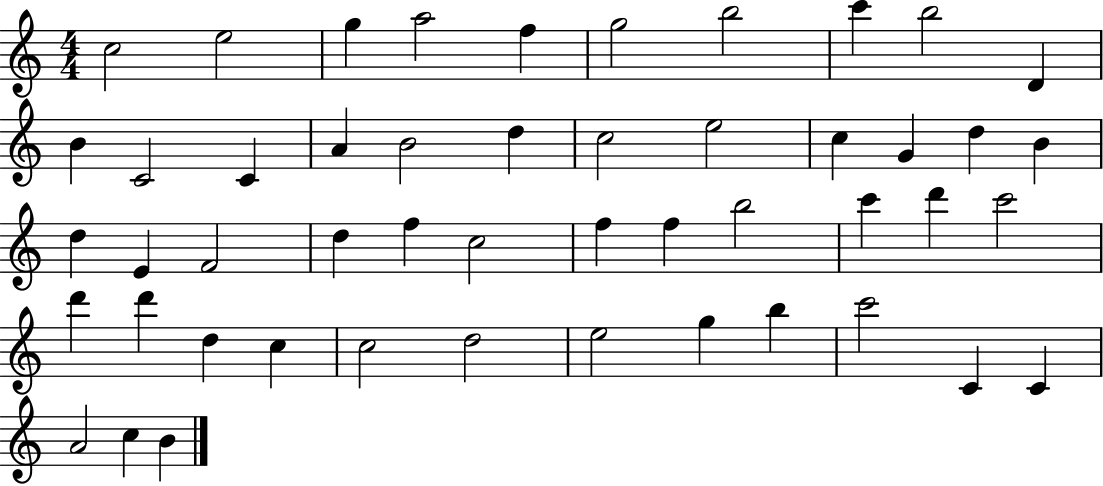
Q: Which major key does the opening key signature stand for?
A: C major